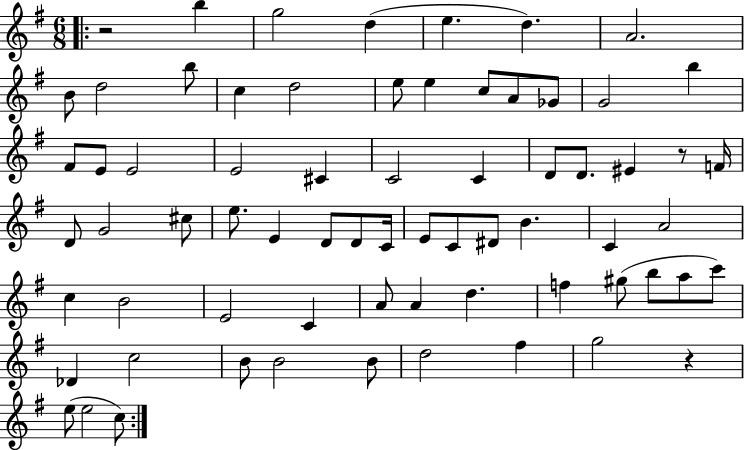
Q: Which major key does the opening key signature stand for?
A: G major